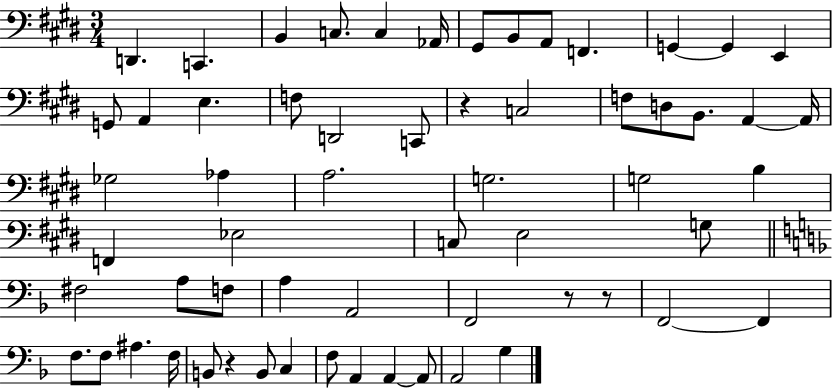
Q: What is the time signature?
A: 3/4